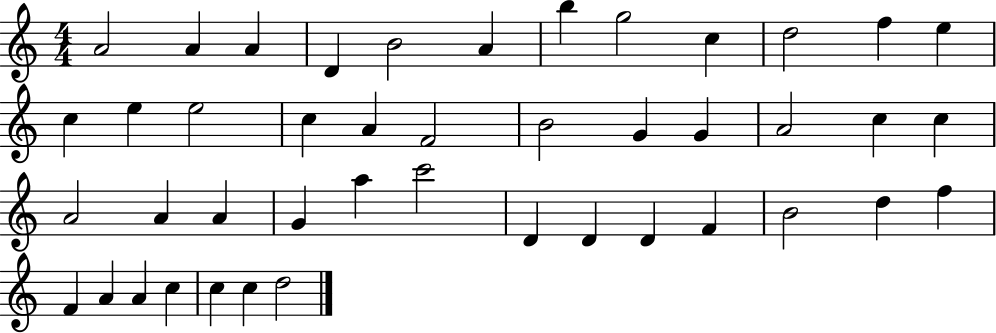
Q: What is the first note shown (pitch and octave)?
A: A4